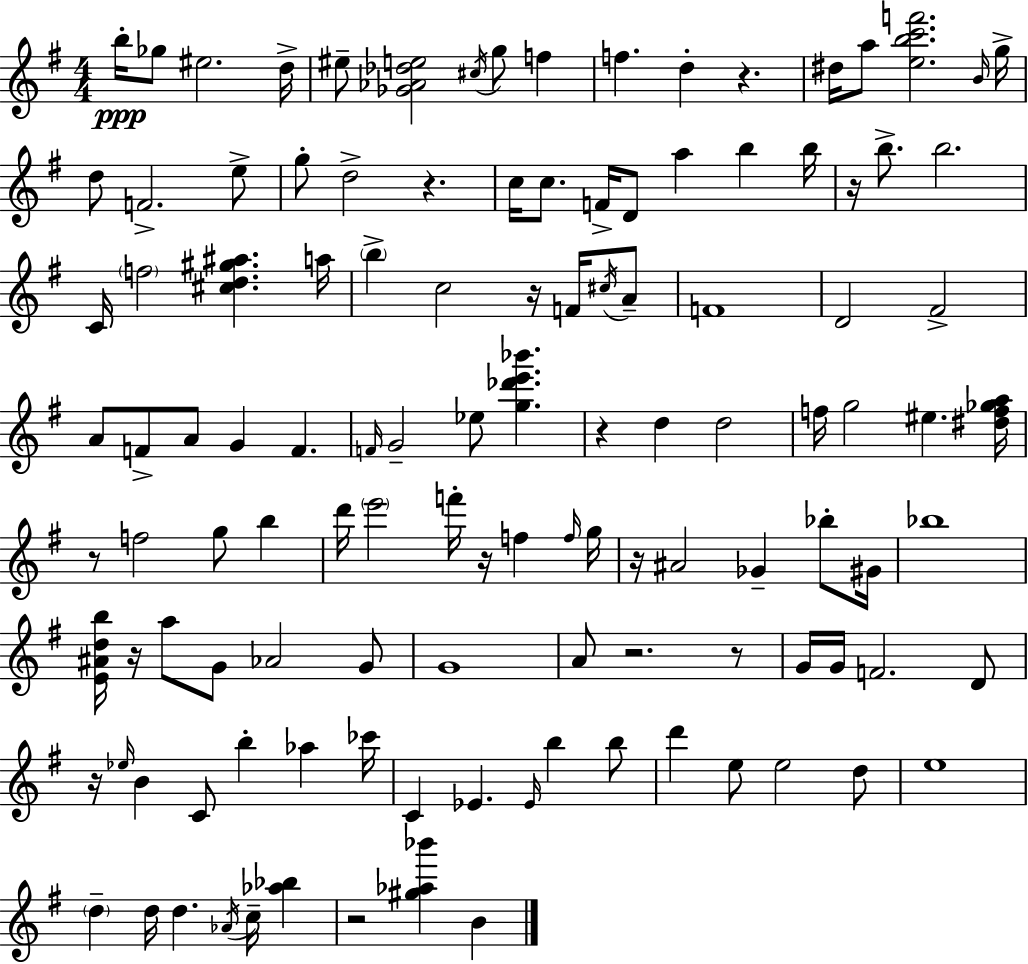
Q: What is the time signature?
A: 4/4